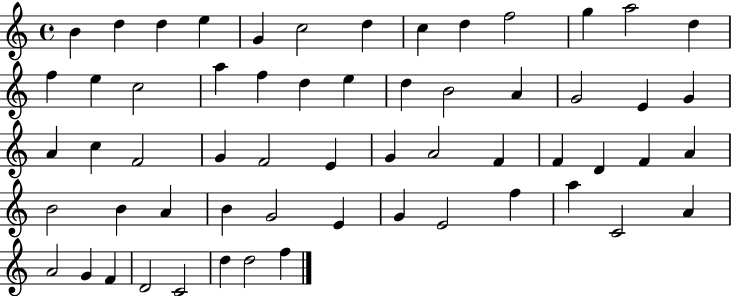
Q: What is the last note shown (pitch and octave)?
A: F5